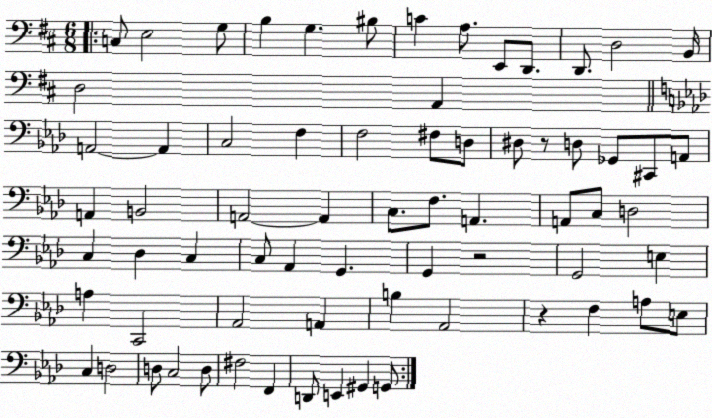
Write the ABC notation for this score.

X:1
T:
M:6/8
L:1/8
K:D clef=bass
|: =C, E,4 G, | B,2 G,3 ^B, | =C2 A,3/2 E,, D,,3/2 | D,,3/2 D,4 B,,/2 |
D,4 A,,2 ||
K:Ab clef=bass
=A,,4- =A,,2 | C,4 F,2 | F,4 ^F, =D, | ^D, z =D, _G,, ^C,, =A,, |
=A,,2 =B,,4 | =A,,4- =A,,2 | C,3/2 F,3/2 =A,,3 | =A,, C, =D,4 |
C,2 D,2 C,2 | C, A,,2 G,,3 | G,,2 z4 | G,,4 =E,2 |
=A,2 C,,4 | A,,4 =A,,2 | =B,2 A,,4 | z2 F,2 =A, =E, |
C,2 =D,4 | =D, C,4 =D, | ^F,4 =F,,2 | =D,, =E,,2 ^G,,2 =G,, :|